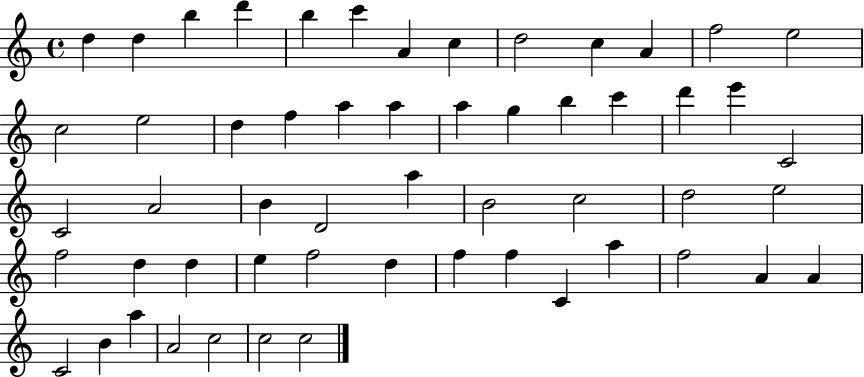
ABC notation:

X:1
T:
M:C
L:1/8
K:C
d2 d2 b2 d'2 | b2 c'2 A2 c2 | d4 c2 A2 | f4 e4 |
c4 e4 | d2 f2 a2 a2 | a2 g2 b2 c'2 | d'2 e'2 C4 |
C4 A4 | B2 D4 a2 | B4 c4 | d4 e4 |
f4 d2 d2 | e2 f4 d2 | f2 f2 C2 a2 | f4 A2 A2 |
C4 B2 a2 | A4 c4 | c4 c4 |]